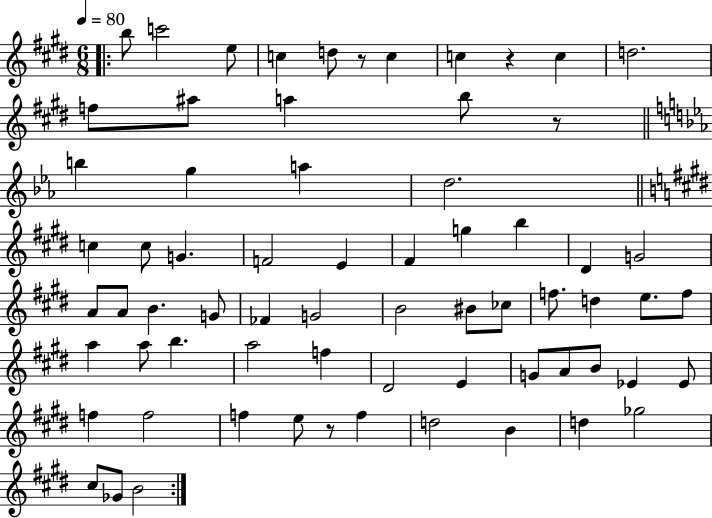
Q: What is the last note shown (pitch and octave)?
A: B4